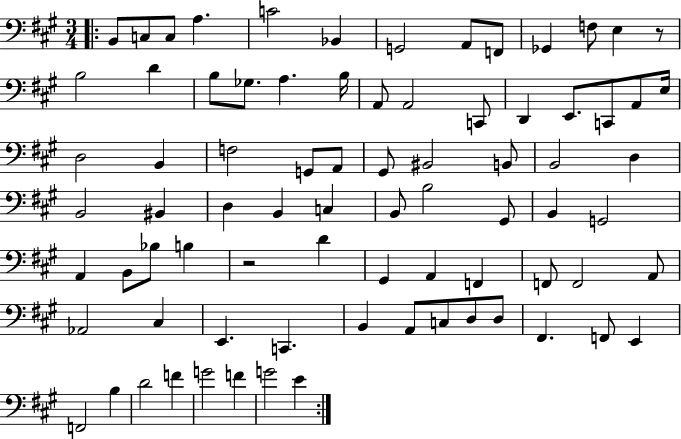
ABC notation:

X:1
T:
M:3/4
L:1/8
K:A clef=bass
|: B,, =C, =C, A,3 | =C4 _B,,2 | =G,,4 A,, =F,, | _G,,2 =F, E,2 z |
B,4 D2 | B, _G,3/2 A,3 B,/2 | A,, A,,4 =C,, | D,,2 E,,3/2 =C,, A,, E,/2 |
D,4 B,,2 | =F,4 =G,, A,, | G,, ^B,,4 =B,, | B,,4 D,2 |
B,,4 ^B,,2 | D,2 B,,2 =C,2 | B,, B,4 G,, | B,,2 =G,,4 |
A,,2 B,, _B, =B,2 | z4 D2 | G,,2 A,,2 =F,,2 | =F,, =F,,4 A,, |
_A,,4 C,2 | E,,3 =C,,3 | B,,2 A,, =C, D, D, | F,,3 =F,, E,,2 |
=F,,4 B,2 | D4 =F2 | =G4 =F2 | =G4 E2 :|